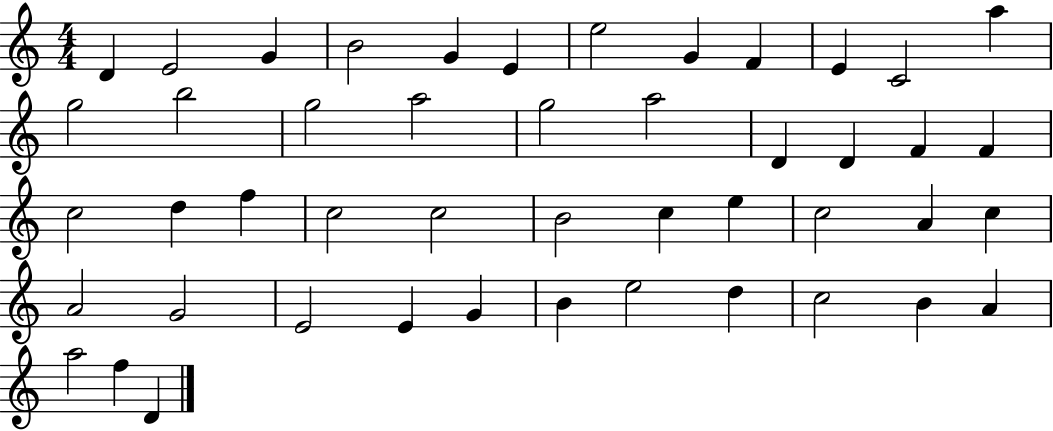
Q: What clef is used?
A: treble